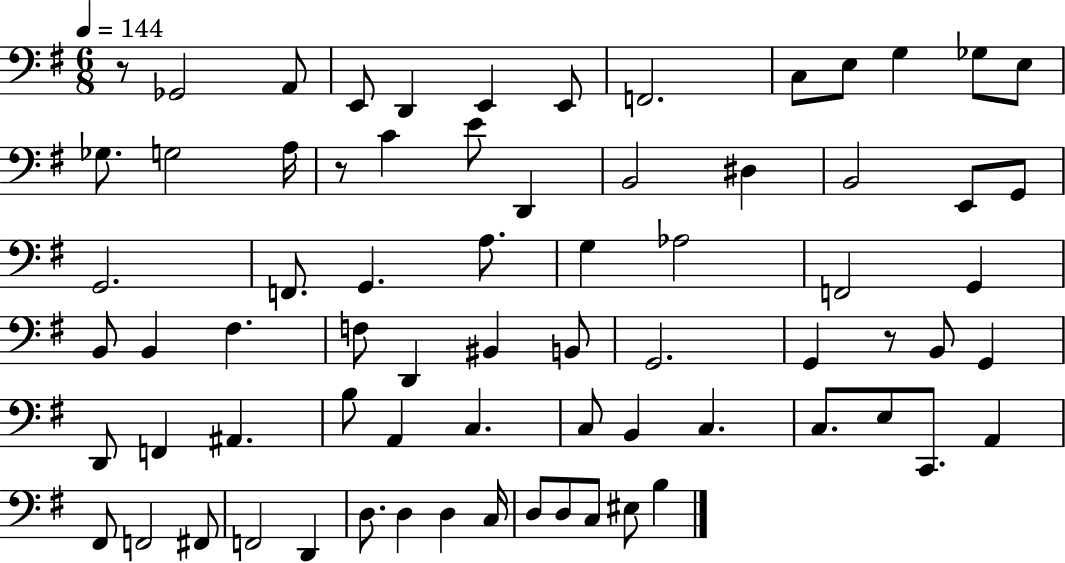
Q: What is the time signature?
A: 6/8